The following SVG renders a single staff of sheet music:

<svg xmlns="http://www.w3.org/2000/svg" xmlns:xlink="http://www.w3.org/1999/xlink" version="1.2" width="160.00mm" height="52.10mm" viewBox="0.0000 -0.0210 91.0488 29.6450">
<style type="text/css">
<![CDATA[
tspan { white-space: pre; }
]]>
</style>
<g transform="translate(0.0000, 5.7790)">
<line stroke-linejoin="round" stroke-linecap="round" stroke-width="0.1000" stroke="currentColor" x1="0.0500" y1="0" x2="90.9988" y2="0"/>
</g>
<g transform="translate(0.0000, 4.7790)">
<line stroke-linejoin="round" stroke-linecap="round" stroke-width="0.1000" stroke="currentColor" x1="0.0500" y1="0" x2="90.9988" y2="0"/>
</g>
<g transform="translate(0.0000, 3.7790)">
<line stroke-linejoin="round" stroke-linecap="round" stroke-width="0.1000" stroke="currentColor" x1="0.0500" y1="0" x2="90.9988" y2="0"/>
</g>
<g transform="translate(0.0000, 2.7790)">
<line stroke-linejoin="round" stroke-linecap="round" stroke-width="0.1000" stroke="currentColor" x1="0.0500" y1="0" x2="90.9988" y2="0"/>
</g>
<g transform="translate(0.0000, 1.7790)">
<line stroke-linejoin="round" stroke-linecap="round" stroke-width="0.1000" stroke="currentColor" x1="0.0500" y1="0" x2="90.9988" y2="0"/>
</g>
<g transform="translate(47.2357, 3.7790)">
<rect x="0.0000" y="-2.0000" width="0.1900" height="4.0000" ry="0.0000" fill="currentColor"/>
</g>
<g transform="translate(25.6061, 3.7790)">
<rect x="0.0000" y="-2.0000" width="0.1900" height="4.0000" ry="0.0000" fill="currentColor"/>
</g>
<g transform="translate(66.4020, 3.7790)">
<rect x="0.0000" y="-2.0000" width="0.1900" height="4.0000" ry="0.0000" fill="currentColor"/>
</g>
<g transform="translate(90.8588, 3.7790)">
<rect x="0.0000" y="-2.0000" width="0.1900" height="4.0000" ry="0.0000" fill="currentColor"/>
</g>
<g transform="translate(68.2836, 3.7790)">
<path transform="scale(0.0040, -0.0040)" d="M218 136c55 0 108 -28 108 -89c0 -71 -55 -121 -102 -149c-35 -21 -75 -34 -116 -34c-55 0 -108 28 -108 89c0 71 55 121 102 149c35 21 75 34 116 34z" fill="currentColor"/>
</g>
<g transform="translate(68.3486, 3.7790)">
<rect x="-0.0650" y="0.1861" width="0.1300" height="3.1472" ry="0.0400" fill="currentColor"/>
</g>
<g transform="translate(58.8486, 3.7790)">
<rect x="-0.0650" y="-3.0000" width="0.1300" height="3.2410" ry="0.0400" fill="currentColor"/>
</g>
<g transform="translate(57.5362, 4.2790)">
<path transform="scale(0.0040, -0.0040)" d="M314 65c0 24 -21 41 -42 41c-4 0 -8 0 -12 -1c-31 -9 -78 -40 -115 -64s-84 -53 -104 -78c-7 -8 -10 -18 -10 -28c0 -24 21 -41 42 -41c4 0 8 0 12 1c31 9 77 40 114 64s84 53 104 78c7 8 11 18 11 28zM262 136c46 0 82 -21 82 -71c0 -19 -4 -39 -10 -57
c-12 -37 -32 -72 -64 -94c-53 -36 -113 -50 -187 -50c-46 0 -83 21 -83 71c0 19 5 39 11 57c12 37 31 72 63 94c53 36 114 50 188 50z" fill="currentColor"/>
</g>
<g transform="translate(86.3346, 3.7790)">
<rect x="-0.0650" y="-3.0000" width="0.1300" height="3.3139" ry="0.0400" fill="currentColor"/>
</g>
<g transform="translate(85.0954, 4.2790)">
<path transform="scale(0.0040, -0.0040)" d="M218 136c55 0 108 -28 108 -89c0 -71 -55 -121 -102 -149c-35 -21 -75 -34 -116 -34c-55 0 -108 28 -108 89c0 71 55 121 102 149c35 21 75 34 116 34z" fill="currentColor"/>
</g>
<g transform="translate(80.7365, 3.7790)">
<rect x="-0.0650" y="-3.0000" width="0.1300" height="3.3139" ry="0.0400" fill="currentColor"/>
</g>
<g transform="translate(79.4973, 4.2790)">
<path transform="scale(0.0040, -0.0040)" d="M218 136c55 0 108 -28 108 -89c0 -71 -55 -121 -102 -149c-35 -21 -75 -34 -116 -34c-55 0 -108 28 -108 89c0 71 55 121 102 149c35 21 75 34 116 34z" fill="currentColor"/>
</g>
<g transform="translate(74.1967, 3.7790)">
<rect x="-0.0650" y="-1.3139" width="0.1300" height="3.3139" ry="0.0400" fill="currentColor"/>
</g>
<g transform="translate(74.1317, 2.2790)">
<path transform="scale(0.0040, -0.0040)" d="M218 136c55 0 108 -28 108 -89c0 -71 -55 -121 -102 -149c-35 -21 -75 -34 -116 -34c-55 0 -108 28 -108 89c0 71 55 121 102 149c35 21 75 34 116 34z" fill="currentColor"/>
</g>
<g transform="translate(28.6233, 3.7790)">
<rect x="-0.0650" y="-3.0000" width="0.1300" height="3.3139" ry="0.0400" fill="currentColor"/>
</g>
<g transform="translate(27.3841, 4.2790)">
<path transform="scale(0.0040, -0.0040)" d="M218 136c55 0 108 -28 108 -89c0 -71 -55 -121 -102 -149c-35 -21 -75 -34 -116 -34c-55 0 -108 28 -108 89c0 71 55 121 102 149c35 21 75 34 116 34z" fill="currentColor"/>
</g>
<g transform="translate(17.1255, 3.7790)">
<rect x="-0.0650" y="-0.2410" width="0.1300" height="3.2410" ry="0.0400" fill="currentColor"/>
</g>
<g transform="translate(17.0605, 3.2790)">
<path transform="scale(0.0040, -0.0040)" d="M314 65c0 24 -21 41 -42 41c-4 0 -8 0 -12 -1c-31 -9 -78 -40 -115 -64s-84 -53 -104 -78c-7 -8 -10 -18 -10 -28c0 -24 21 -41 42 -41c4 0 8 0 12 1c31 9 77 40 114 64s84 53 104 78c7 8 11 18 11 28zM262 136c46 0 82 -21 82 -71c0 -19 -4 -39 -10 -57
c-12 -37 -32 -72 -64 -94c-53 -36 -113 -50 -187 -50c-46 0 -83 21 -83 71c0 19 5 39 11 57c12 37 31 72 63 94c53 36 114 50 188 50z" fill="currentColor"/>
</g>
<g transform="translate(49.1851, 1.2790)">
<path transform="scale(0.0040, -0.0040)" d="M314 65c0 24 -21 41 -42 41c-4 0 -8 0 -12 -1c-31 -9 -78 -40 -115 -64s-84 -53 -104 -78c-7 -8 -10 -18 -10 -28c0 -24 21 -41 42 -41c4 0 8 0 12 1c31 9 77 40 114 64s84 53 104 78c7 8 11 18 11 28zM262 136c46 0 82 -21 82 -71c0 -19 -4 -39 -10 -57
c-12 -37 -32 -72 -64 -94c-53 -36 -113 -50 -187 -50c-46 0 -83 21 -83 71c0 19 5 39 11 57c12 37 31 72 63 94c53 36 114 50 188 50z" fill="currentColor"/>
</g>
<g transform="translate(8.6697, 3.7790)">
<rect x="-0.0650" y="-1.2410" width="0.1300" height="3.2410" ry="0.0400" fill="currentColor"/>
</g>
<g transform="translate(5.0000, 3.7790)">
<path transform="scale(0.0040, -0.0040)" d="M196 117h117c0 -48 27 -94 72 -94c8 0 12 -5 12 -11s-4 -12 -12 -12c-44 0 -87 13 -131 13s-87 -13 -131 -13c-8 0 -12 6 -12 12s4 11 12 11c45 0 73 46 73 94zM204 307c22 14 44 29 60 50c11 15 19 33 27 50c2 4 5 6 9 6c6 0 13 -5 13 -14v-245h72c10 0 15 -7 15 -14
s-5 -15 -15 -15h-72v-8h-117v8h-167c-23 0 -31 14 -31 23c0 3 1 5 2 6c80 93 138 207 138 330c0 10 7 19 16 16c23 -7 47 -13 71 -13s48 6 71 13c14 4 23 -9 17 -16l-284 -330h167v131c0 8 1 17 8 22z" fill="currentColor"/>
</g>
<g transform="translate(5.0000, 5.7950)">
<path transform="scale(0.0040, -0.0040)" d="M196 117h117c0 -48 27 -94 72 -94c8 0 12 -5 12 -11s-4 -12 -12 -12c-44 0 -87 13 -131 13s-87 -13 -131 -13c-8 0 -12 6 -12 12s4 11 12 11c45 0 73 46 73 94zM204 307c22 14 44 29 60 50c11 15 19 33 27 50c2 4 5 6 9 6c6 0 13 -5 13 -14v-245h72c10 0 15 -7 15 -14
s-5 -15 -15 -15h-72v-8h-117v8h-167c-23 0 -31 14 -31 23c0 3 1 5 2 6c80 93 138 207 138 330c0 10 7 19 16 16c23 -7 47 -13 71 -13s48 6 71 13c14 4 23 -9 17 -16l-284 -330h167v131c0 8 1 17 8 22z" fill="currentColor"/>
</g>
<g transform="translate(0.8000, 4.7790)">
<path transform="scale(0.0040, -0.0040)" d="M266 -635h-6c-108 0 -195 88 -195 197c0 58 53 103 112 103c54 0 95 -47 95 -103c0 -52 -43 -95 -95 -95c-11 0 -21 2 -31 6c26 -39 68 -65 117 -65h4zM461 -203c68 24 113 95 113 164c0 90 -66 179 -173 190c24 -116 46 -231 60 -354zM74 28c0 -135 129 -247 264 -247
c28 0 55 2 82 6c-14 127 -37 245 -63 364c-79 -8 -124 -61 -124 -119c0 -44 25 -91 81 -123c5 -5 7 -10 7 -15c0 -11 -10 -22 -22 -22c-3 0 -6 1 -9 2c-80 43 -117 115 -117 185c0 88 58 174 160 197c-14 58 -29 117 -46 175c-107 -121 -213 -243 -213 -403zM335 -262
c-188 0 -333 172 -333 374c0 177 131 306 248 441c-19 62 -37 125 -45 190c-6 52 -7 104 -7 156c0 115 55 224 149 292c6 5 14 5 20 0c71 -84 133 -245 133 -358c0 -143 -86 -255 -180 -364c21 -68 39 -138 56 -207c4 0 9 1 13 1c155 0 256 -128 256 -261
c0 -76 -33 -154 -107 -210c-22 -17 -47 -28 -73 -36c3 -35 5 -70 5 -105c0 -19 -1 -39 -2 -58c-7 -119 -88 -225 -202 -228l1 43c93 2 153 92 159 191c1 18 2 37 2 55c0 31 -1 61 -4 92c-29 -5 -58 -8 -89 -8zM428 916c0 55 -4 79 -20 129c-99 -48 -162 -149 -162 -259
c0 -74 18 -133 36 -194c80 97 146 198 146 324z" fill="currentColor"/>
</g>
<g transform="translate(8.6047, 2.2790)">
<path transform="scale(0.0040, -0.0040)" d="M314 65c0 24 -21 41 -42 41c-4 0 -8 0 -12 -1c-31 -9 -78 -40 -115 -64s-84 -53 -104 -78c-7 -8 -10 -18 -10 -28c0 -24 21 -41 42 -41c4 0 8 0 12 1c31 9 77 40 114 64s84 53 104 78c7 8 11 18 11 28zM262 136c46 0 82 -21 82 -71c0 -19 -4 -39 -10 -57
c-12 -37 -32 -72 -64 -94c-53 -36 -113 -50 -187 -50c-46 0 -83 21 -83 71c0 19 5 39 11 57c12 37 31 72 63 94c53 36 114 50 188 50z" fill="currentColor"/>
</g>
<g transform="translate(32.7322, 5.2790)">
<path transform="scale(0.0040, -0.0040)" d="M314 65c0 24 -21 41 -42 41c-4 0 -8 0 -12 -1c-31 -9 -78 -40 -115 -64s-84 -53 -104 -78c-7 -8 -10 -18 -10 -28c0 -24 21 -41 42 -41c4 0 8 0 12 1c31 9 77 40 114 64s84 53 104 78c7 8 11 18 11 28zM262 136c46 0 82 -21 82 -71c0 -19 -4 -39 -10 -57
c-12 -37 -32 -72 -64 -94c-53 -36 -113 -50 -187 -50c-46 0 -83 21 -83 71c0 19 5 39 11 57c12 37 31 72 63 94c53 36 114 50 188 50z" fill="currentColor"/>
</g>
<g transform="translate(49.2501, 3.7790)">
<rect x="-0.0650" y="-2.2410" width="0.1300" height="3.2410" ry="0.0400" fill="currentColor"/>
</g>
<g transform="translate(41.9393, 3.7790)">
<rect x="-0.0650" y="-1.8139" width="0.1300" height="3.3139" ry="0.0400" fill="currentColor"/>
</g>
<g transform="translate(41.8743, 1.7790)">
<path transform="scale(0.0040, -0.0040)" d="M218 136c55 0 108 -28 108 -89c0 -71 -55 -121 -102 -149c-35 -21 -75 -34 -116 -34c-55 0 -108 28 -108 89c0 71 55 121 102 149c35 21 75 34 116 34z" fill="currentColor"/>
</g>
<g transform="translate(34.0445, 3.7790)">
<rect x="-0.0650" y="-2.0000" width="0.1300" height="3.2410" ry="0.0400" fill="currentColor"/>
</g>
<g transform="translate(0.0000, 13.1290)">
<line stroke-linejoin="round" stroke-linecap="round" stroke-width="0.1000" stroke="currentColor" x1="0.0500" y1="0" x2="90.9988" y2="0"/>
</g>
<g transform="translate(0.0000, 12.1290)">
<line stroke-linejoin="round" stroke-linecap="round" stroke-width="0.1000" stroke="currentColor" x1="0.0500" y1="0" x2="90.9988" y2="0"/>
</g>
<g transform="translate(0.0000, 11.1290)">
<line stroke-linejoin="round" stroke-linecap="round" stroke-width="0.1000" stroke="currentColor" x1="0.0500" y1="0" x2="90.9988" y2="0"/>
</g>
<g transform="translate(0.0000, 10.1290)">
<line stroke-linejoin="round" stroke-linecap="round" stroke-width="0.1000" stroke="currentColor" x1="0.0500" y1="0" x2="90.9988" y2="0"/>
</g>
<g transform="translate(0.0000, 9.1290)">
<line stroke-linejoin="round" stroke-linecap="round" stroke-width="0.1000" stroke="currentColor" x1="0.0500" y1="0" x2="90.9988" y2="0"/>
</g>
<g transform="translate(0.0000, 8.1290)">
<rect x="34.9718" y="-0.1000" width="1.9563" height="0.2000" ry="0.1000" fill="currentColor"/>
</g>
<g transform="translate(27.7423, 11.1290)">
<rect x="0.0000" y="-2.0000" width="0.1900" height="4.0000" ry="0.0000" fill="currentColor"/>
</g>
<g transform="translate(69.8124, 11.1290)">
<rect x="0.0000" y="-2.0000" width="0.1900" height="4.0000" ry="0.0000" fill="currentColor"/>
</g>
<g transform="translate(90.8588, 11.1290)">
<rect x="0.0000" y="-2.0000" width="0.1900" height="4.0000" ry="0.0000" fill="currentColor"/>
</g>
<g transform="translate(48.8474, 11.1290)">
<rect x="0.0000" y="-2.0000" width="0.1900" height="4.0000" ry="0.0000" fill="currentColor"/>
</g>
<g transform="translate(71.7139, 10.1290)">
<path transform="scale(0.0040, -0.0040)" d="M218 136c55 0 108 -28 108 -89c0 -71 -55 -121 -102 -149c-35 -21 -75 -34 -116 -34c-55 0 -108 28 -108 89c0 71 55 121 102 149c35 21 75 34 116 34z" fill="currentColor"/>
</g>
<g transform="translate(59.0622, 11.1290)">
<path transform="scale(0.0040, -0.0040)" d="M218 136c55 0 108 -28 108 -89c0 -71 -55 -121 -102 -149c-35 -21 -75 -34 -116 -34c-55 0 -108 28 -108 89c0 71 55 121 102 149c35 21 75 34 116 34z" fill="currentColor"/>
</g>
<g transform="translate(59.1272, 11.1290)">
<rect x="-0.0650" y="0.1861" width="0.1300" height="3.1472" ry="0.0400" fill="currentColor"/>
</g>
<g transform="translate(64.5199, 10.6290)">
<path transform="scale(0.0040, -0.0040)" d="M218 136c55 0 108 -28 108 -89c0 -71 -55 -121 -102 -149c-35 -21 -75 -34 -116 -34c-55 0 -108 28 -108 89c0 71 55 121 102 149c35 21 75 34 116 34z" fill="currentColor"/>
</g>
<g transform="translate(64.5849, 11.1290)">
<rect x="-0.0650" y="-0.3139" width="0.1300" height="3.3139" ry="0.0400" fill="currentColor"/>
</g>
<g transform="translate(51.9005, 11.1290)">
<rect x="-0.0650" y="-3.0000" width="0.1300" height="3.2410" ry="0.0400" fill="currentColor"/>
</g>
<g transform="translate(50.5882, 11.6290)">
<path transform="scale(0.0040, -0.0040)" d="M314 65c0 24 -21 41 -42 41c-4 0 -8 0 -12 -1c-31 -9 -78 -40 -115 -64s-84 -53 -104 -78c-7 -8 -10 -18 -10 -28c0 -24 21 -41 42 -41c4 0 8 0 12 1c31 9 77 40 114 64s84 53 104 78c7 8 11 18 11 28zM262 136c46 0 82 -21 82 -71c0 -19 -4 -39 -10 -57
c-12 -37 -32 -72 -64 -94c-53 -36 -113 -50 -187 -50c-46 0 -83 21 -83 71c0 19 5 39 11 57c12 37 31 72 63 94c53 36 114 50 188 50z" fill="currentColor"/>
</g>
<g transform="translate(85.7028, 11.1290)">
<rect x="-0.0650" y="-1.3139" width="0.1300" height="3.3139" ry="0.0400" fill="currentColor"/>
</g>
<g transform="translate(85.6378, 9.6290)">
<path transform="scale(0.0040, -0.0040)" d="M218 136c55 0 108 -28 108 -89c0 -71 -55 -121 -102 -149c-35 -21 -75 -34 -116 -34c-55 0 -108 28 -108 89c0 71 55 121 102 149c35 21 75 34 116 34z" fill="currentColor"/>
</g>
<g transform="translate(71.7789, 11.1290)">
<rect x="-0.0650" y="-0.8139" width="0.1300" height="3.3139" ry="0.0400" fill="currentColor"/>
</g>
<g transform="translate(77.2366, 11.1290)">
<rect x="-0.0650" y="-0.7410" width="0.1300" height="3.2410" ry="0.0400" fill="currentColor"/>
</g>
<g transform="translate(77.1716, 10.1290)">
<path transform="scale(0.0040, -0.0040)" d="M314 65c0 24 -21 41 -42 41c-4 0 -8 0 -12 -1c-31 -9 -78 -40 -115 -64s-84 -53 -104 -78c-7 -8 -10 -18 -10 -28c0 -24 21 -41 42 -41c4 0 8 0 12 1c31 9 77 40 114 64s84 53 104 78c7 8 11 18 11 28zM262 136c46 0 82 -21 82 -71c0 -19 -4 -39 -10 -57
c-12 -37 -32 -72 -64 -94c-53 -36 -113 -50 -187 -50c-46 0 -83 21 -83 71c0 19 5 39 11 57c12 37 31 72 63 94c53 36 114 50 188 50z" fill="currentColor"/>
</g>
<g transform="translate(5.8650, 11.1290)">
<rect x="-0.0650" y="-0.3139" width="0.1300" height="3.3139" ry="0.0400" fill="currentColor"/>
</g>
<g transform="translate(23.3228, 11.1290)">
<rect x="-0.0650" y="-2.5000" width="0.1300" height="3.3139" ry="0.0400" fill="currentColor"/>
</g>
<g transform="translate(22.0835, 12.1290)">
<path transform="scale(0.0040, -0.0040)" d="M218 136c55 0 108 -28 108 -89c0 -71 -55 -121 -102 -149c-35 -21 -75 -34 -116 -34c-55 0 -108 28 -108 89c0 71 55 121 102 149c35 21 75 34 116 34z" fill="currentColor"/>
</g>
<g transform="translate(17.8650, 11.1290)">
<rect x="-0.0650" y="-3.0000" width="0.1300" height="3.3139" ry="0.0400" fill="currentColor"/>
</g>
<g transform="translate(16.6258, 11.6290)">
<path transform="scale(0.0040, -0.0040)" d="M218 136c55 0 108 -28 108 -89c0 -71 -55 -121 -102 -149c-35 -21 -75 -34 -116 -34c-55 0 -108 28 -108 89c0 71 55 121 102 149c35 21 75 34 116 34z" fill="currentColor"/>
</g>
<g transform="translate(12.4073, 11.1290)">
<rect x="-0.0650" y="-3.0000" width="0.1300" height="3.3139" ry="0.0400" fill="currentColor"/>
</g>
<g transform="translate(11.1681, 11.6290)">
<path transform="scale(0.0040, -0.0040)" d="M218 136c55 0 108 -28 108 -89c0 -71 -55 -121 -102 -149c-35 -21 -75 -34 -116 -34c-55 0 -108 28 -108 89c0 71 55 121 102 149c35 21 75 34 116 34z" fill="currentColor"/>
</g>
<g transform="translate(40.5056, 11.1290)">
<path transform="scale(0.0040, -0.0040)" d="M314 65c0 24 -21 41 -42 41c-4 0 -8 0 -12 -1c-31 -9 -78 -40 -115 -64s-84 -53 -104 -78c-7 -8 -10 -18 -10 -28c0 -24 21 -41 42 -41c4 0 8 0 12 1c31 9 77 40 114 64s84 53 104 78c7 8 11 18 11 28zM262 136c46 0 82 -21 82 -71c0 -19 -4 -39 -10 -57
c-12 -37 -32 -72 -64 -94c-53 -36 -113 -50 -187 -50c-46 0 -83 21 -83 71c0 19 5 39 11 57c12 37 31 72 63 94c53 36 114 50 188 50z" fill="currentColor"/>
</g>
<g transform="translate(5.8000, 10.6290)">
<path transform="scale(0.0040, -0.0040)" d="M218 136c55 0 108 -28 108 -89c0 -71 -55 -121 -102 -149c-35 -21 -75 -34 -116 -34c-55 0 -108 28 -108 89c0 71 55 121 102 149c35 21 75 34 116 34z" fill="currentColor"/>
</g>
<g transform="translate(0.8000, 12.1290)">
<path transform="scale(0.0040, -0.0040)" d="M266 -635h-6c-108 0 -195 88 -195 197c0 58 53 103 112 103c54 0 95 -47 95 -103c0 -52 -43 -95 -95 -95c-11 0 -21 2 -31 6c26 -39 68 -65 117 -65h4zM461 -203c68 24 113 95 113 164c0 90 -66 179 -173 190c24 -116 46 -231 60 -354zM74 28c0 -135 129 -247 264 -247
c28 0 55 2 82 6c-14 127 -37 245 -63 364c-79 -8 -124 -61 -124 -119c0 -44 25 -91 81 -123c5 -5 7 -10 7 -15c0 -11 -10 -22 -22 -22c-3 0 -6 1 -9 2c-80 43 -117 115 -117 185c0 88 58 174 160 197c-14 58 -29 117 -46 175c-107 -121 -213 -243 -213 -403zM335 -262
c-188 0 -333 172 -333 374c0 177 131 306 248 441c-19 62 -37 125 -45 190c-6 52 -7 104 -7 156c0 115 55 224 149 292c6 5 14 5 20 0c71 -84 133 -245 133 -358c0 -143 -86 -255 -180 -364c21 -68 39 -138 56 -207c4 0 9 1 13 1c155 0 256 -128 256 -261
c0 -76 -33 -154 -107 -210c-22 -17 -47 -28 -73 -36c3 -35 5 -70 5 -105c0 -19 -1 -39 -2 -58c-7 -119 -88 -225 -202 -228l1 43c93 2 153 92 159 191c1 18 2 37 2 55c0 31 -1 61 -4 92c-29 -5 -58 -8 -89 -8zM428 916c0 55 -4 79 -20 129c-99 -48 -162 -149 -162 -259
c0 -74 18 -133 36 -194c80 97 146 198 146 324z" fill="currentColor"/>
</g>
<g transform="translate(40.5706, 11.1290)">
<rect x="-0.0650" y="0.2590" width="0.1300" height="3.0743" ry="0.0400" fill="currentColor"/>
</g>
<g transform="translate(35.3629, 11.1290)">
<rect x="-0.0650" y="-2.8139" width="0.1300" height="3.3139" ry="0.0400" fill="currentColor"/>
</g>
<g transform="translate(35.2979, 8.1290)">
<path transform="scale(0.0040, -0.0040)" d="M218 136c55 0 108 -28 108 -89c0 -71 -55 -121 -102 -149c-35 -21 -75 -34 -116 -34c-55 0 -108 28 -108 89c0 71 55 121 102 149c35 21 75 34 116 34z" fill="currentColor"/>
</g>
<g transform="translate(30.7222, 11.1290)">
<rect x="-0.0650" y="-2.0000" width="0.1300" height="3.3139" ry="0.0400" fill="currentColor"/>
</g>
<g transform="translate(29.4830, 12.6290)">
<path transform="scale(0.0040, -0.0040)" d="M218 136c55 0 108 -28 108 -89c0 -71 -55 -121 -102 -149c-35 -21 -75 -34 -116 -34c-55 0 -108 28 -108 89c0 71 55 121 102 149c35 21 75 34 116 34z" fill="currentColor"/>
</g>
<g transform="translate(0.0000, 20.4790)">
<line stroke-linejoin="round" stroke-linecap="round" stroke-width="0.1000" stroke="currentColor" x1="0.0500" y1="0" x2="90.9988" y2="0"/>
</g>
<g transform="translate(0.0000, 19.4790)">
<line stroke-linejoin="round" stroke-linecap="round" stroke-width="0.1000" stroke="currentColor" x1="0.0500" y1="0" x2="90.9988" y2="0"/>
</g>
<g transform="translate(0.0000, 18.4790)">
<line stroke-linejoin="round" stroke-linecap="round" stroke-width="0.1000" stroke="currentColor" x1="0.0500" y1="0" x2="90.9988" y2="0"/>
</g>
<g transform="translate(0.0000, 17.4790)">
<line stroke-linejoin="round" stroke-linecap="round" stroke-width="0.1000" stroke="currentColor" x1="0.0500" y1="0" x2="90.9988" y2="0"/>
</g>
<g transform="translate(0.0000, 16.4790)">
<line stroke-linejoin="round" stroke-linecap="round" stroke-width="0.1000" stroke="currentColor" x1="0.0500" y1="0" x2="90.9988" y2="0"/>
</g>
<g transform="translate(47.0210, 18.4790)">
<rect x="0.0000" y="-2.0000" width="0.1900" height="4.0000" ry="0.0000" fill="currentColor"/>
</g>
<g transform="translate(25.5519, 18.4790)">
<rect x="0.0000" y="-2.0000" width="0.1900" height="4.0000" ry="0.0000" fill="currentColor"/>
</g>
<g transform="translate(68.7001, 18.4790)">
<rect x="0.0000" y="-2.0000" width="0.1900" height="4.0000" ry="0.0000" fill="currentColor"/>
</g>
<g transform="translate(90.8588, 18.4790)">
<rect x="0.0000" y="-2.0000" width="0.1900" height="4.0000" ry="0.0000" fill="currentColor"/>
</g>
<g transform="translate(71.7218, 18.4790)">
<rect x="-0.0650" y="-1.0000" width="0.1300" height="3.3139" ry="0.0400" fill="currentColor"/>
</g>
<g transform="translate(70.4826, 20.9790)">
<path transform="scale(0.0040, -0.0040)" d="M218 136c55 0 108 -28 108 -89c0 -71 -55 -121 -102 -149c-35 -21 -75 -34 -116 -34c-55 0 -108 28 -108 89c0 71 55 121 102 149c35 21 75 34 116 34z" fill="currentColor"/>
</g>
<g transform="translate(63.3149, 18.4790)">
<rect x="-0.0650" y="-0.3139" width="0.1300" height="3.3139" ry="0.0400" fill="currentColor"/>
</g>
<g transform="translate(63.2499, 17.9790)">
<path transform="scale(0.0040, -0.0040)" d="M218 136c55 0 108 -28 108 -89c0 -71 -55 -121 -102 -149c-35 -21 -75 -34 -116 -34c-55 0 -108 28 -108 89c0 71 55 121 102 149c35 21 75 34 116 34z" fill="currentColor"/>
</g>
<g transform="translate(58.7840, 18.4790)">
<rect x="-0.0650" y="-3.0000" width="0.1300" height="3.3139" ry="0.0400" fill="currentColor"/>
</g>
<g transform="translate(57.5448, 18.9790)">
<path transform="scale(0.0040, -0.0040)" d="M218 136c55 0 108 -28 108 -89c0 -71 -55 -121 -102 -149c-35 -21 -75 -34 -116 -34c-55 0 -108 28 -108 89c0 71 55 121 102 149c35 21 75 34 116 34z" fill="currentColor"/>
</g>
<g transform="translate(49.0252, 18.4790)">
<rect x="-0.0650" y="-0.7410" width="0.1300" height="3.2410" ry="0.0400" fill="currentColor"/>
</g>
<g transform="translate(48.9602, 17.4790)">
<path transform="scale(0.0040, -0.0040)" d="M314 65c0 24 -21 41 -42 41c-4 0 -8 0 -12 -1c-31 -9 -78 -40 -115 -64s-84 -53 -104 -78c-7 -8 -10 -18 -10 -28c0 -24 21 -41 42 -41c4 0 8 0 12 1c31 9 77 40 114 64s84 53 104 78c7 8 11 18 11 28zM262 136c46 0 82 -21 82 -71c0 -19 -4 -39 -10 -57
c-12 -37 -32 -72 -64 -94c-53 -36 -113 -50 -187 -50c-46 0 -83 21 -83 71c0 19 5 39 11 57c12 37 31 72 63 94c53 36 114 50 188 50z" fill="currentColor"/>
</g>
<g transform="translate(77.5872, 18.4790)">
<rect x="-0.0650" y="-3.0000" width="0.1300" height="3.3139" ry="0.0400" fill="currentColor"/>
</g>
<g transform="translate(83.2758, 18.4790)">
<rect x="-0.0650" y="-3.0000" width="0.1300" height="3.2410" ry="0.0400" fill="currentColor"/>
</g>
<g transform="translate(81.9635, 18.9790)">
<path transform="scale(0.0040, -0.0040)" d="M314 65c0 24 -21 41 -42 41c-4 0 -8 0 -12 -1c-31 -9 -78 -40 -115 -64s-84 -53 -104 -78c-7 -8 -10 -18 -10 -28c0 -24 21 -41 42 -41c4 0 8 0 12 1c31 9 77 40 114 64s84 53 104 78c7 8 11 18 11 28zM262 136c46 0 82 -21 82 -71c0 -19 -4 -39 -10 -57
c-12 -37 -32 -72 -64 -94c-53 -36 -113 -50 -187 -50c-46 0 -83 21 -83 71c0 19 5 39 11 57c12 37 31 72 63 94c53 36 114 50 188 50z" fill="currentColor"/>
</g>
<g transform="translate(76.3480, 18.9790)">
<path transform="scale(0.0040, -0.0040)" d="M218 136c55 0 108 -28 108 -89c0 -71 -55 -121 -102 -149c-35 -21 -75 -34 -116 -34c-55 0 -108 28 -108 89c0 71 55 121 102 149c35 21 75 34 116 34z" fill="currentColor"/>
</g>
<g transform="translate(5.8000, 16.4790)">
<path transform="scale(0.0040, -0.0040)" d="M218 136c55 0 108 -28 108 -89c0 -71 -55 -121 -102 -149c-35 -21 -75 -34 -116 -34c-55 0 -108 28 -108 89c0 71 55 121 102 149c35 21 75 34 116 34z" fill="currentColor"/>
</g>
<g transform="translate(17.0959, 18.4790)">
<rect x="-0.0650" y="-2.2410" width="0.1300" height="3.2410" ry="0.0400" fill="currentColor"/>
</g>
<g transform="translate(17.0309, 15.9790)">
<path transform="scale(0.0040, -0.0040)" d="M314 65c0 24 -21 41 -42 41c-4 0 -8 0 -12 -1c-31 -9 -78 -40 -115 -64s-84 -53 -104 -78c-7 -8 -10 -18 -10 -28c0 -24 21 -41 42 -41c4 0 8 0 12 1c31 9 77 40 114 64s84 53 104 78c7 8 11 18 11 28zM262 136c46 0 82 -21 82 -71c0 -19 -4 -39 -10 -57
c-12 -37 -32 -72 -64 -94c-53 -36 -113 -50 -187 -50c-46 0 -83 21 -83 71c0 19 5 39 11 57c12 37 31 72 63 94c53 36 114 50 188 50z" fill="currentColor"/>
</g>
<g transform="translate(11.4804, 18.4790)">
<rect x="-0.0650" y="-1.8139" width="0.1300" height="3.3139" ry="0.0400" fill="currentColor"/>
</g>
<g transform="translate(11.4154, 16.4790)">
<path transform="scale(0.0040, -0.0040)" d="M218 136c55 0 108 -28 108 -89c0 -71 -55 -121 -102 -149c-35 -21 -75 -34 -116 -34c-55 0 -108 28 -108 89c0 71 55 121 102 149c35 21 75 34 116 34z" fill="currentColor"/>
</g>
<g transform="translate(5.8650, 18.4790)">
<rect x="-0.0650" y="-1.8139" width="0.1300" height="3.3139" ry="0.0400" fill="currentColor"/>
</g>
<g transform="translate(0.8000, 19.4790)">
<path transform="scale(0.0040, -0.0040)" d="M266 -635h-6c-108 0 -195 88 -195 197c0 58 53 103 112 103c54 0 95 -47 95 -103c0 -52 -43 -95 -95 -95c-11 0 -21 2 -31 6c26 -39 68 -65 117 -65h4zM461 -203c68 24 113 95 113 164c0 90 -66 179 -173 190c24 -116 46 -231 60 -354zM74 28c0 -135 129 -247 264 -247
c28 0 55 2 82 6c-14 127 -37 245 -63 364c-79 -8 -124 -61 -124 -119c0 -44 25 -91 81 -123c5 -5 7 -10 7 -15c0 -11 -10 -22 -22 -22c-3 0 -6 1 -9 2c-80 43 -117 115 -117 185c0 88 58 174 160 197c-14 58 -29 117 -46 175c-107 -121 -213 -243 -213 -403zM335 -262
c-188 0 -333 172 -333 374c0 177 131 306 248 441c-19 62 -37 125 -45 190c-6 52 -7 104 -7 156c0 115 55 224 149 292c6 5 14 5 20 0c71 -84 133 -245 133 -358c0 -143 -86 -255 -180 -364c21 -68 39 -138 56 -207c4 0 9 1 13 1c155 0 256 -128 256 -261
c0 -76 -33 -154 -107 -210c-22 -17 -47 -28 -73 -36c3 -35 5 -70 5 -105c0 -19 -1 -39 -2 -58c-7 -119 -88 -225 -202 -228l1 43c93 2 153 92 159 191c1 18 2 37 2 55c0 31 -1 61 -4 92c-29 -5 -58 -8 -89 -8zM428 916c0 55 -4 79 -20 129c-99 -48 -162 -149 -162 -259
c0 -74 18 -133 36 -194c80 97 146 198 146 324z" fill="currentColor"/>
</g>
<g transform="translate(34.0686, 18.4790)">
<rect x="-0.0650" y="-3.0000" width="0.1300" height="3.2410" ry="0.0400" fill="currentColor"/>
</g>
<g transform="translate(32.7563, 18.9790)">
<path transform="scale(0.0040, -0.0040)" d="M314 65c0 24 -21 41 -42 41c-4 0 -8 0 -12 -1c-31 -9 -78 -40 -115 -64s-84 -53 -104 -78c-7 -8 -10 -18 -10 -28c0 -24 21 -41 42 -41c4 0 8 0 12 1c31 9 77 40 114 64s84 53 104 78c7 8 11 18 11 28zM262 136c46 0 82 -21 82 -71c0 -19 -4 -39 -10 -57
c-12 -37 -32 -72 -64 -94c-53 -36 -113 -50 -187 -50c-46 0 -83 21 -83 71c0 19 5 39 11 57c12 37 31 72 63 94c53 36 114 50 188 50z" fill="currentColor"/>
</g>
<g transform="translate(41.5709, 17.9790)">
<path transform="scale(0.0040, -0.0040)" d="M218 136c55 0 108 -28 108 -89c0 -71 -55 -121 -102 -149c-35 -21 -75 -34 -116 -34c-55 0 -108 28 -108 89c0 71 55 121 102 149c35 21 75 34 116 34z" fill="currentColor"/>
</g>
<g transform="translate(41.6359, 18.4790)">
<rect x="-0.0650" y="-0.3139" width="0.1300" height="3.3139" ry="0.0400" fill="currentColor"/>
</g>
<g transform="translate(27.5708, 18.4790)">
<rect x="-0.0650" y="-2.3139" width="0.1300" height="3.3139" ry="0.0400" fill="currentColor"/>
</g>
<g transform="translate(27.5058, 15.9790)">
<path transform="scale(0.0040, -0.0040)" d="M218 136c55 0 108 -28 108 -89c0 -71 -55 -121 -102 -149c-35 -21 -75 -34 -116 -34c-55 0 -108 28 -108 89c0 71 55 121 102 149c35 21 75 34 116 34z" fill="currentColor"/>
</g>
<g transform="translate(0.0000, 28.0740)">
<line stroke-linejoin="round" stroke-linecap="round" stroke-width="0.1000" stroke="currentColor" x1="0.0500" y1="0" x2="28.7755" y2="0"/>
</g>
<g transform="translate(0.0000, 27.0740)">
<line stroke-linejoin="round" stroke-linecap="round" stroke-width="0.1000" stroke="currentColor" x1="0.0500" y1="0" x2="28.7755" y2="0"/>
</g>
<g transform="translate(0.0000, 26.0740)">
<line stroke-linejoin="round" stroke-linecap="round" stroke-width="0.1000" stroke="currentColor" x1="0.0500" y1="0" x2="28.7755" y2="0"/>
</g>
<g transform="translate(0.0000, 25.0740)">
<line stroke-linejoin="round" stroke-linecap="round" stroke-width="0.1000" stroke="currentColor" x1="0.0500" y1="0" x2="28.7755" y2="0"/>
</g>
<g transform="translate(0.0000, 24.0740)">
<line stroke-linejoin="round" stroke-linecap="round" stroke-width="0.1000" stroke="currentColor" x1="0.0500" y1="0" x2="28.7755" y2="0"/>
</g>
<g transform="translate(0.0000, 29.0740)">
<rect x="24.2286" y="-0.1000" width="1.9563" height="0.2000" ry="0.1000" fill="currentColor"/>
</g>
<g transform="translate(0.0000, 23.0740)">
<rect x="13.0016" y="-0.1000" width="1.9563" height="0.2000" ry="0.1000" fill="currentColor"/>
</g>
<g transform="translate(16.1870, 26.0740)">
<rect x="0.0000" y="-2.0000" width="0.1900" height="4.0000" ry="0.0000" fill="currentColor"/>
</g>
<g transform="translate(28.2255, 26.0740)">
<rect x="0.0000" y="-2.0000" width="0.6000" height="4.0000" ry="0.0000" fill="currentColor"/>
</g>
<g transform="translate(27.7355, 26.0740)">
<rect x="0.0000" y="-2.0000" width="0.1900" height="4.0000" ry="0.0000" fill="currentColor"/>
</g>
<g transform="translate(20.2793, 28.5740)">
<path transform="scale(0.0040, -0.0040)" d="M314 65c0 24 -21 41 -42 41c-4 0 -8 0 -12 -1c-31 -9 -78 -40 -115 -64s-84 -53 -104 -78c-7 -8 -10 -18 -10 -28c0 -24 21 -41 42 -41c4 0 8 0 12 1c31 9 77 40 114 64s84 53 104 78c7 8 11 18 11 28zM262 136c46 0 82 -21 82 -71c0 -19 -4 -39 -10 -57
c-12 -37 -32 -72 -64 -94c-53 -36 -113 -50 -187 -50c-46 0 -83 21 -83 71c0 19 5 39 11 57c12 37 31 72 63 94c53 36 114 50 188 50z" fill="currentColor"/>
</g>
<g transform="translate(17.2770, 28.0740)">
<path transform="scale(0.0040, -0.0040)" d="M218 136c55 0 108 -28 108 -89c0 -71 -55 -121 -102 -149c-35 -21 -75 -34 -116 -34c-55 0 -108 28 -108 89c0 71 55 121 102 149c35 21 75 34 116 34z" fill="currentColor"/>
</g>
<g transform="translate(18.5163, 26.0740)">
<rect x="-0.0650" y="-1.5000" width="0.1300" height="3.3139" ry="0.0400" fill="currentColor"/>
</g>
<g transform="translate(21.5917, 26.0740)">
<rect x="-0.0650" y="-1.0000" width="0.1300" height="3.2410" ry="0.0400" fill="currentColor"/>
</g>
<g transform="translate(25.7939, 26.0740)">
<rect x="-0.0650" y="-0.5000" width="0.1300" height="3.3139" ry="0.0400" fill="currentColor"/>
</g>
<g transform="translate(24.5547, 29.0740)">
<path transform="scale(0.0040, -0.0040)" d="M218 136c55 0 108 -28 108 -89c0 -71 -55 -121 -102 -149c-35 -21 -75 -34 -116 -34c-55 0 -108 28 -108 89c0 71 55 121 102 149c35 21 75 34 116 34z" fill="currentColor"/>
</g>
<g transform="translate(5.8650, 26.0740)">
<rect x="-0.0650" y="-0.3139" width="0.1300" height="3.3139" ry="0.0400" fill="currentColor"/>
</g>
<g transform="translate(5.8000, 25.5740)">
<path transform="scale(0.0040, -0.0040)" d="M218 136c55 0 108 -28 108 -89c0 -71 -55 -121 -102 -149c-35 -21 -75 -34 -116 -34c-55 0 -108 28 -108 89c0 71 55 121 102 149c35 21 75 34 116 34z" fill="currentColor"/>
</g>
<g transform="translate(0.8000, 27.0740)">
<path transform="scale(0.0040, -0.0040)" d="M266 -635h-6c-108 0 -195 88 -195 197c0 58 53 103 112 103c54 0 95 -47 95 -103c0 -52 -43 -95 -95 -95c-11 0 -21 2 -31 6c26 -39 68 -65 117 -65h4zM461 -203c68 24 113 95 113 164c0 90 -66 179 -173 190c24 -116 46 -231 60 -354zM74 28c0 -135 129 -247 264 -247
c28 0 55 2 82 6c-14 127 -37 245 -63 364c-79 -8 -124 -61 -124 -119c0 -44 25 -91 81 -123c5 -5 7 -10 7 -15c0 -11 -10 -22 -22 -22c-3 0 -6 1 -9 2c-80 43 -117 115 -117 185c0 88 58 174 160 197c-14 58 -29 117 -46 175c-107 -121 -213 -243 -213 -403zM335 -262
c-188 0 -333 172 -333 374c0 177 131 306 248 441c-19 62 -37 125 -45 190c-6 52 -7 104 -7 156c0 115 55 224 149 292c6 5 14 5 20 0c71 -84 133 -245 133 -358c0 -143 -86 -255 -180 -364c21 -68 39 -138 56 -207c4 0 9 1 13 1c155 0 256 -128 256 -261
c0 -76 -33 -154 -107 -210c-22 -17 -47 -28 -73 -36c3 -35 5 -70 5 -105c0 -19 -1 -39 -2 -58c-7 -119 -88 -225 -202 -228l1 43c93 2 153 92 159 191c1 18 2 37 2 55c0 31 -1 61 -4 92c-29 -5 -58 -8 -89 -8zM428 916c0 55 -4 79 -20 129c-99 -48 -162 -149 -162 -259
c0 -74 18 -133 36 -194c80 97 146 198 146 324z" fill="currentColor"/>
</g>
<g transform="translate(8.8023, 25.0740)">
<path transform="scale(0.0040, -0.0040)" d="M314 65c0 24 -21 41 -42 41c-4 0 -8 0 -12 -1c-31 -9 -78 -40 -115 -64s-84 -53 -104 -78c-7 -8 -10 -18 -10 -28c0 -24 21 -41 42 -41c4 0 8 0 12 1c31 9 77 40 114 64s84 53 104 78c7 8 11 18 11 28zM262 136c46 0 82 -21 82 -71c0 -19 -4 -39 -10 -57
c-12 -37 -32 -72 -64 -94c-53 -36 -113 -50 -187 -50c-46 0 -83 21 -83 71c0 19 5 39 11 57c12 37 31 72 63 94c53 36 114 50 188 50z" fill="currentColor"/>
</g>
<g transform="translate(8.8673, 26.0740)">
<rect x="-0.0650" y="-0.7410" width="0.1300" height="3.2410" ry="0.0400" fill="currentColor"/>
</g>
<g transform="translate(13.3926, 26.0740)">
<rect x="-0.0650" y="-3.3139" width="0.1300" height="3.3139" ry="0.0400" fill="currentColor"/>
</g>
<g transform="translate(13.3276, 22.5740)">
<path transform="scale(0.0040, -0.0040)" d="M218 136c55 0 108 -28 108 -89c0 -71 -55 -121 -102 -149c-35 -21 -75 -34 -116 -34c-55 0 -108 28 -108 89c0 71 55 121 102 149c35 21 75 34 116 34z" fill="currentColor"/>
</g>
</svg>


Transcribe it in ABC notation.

X:1
T:
M:4/4
L:1/8
K:C
e4 c4 | A2 F4 f2 | g4 A4 | B2 e2 A2 A2 |
c2 A2 A2 G2 | F2 a2 B4 | A4 B2 c2 | d2 d4 e2 |
f2 f2 g4 | g2 A4 c2 | d4 A2 c2 | D2 A2 A4 |
c2 d4 b2 | E2 D4 C2 |]